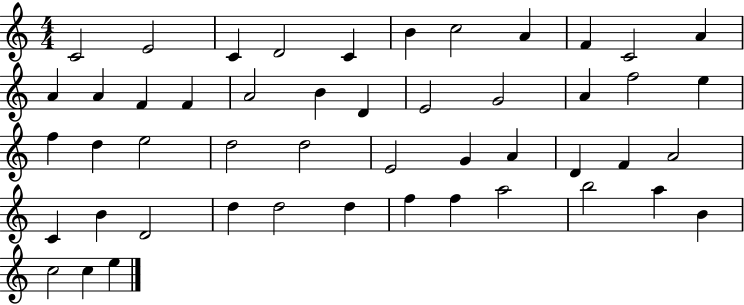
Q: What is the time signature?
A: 4/4